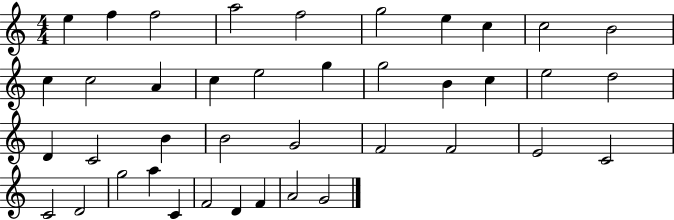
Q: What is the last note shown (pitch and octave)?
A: G4